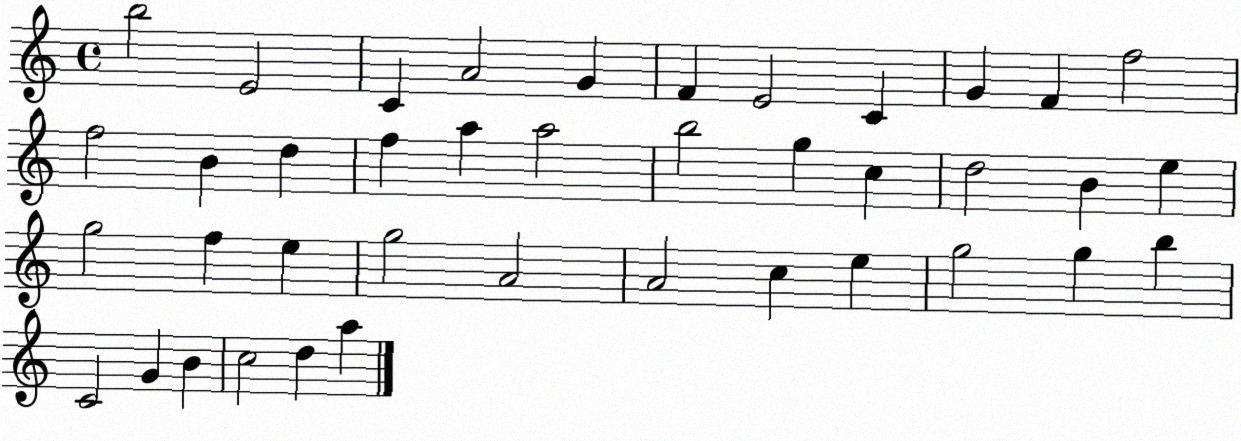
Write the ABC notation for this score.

X:1
T:
M:C
L:1/8
K:C
b4 E4 | C2 A4 G2 | F2 E4 C2 | G2 F2 f4 |
f4 B2 d2 | f2 a2 a4 | b4 g2 c2 | d4 B2 e2 |
g4 f2 e2 | g4 A4 | A4 c2 e2 | g4 g2 b2 |
C4 G2 B2 | c4 d2 a2 |]